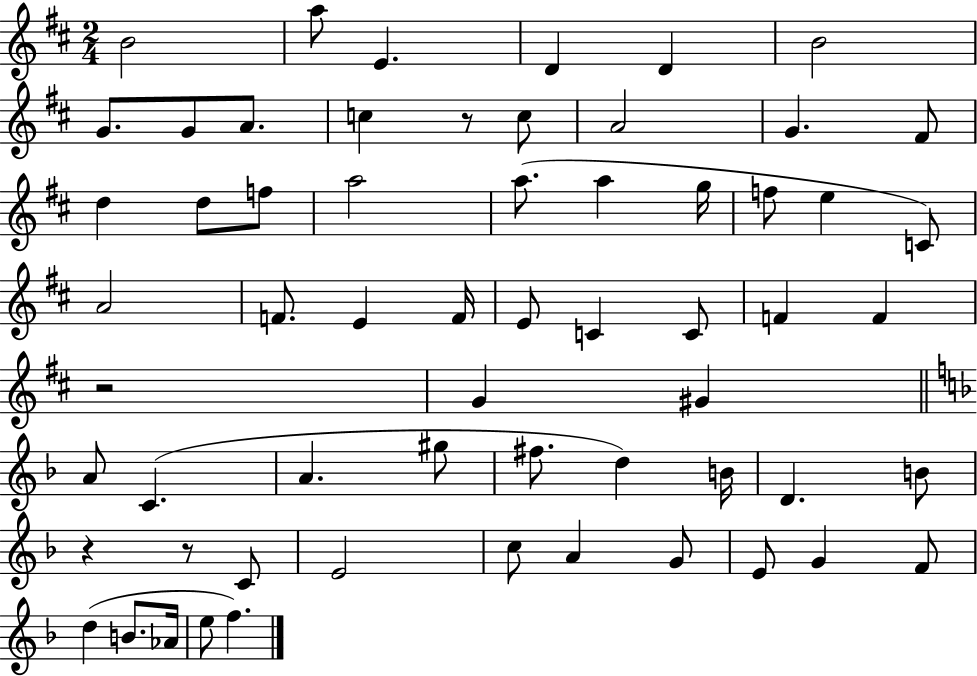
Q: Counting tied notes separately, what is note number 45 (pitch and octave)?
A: C4